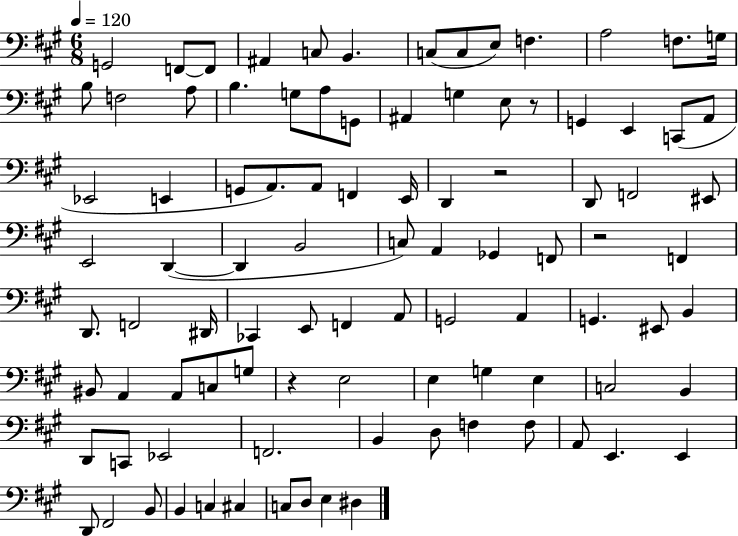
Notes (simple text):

G2/h F2/e F2/e A#2/q C3/e B2/q. C3/e C3/e E3/e F3/q. A3/h F3/e. G3/s B3/e F3/h A3/e B3/q. G3/e A3/e G2/e A#2/q G3/q E3/e R/e G2/q E2/q C2/e A2/e Eb2/h E2/q G2/e A2/e. A2/e F2/q E2/s D2/q R/h D2/e F2/h E#2/e E2/h D2/q D2/q B2/h C3/e A2/q Gb2/q F2/e R/h F2/q D2/e. F2/h D#2/s Cb2/q E2/e F2/q A2/e G2/h A2/q G2/q. E#2/e B2/q B#2/e A2/q A2/e C3/e G3/e R/q E3/h E3/q G3/q E3/q C3/h B2/q D2/e C2/e Eb2/h F2/h. B2/q D3/e F3/q F3/e A2/e E2/q. E2/q D2/e F#2/h B2/e B2/q C3/q C#3/q C3/e D3/e E3/q D#3/q